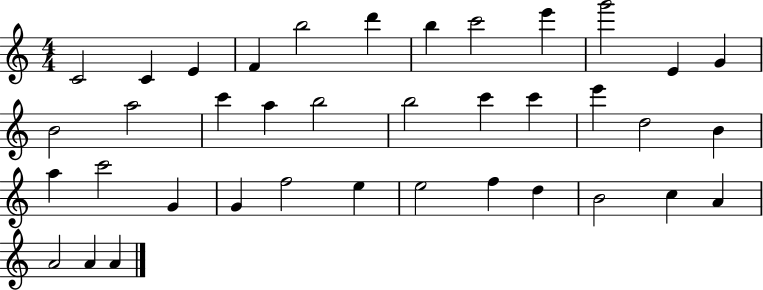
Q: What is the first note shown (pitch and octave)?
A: C4